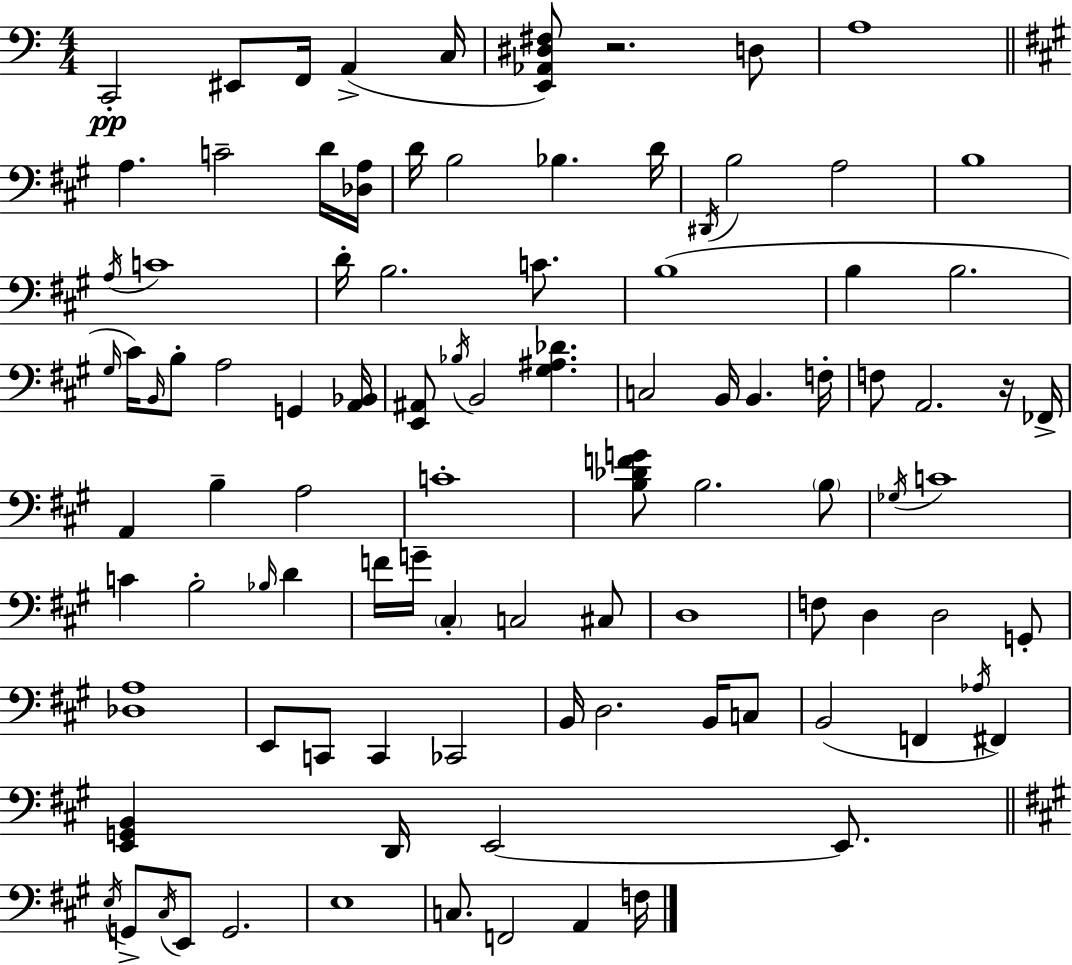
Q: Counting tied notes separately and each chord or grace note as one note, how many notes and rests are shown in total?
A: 98